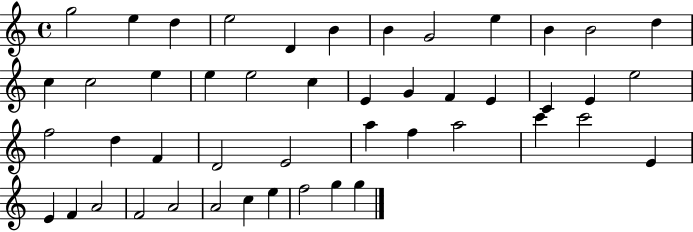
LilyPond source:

{
  \clef treble
  \time 4/4
  \defaultTimeSignature
  \key c \major
  g''2 e''4 d''4 | e''2 d'4 b'4 | b'4 g'2 e''4 | b'4 b'2 d''4 | \break c''4 c''2 e''4 | e''4 e''2 c''4 | e'4 g'4 f'4 e'4 | c'4 e'4 e''2 | \break f''2 d''4 f'4 | d'2 e'2 | a''4 f''4 a''2 | c'''4 c'''2 e'4 | \break e'4 f'4 a'2 | f'2 a'2 | a'2 c''4 e''4 | f''2 g''4 g''4 | \break \bar "|."
}